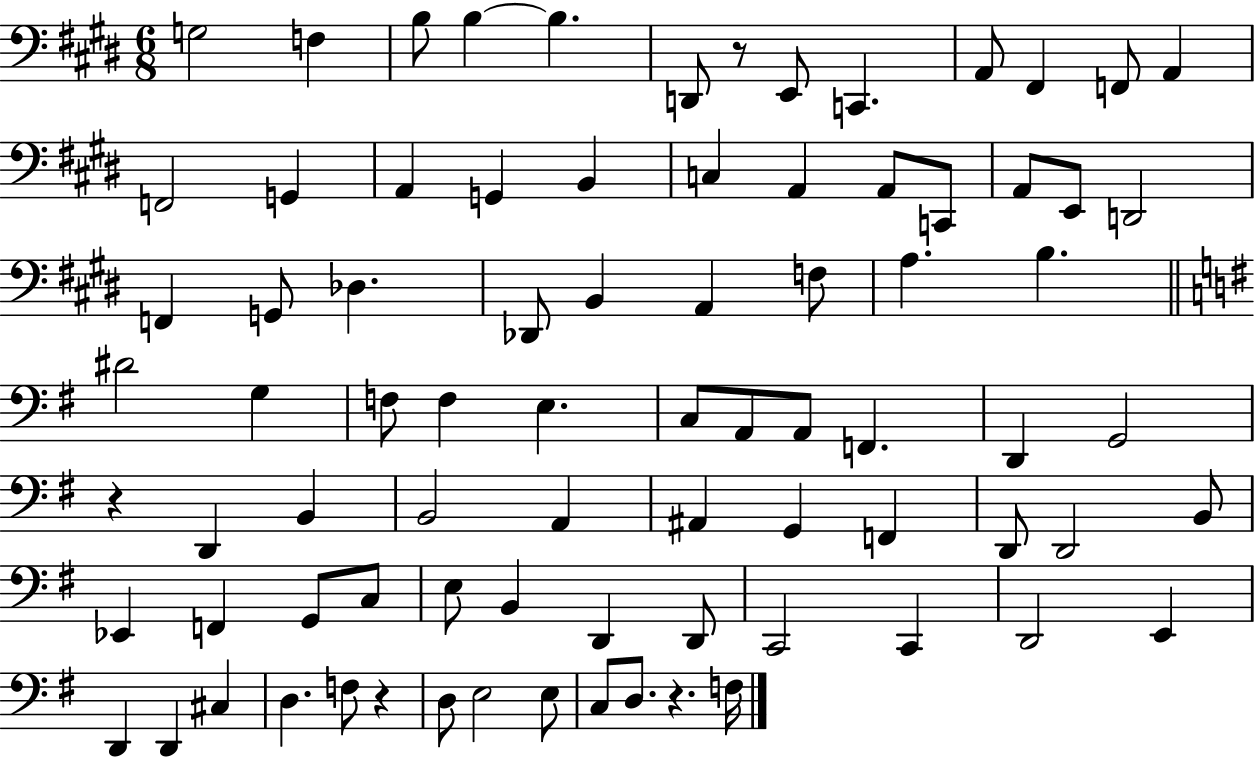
G3/h F3/q B3/e B3/q B3/q. D2/e R/e E2/e C2/q. A2/e F#2/q F2/e A2/q F2/h G2/q A2/q G2/q B2/q C3/q A2/q A2/e C2/e A2/e E2/e D2/h F2/q G2/e Db3/q. Db2/e B2/q A2/q F3/e A3/q. B3/q. D#4/h G3/q F3/e F3/q E3/q. C3/e A2/e A2/e F2/q. D2/q G2/h R/q D2/q B2/q B2/h A2/q A#2/q G2/q F2/q D2/e D2/h B2/e Eb2/q F2/q G2/e C3/e E3/e B2/q D2/q D2/e C2/h C2/q D2/h E2/q D2/q D2/q C#3/q D3/q. F3/e R/q D3/e E3/h E3/e C3/e D3/e. R/q. F3/s